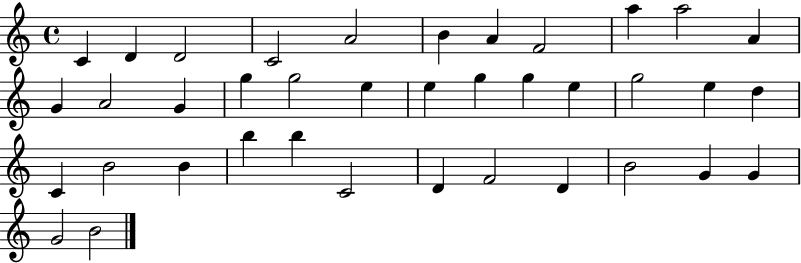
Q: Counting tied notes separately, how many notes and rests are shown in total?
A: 38